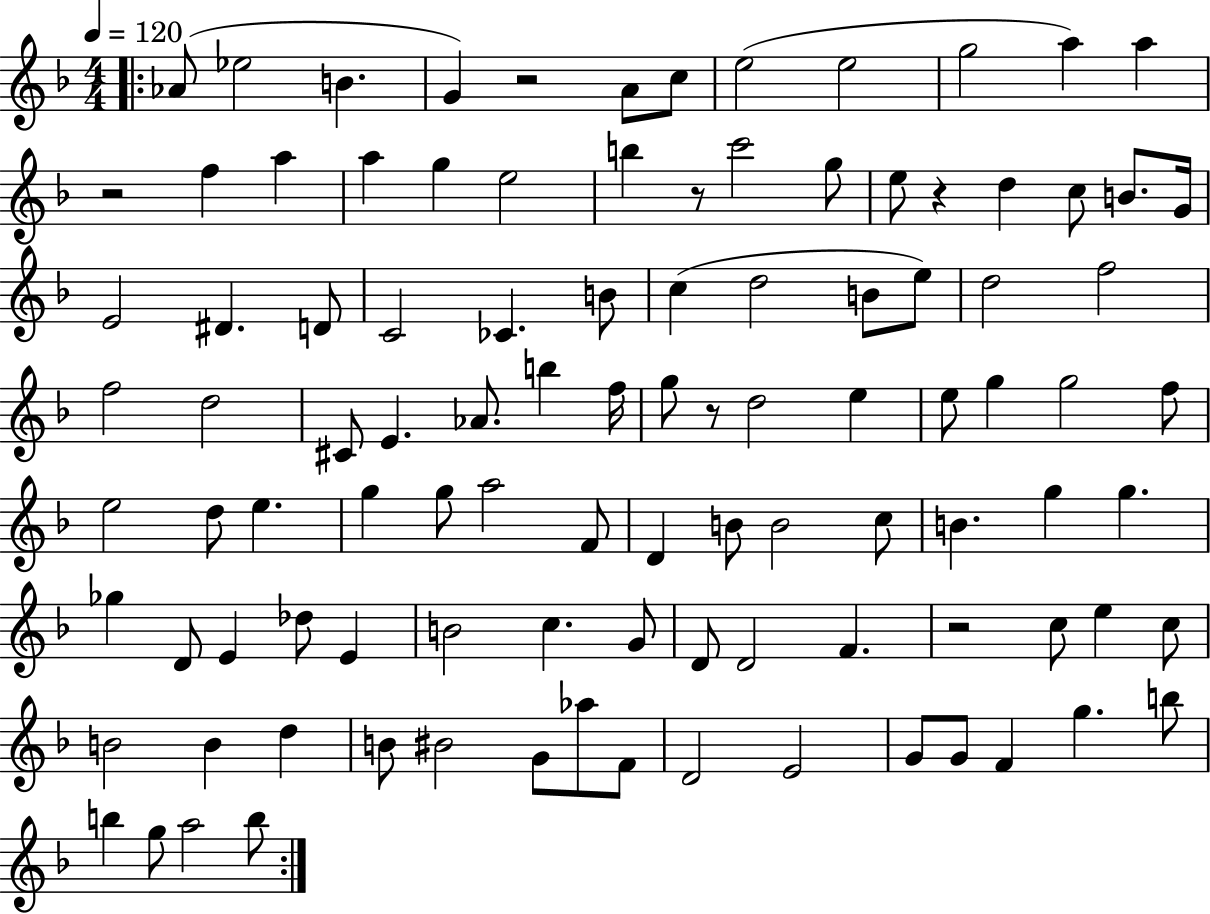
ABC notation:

X:1
T:
M:4/4
L:1/8
Q:1/4=120
K:F
|: (_A _e4 =B3 | G2) z4 A c | (e4 e4 | g4 a2) a2 |
z4 f2 a2 | a2 g2 e4 | =b2 z c'4 g | e z2 d2 c =B3/2 G/2 |
E4 ^D3 =D | C4 _C3 =B | (c2 d4 =B e) | d4 f4 |
f4 d4 | ^C E3 _A3/2 =b2 f/2 | g z d4 e2 | e g2 g4 f |
e4 d e3 | g2 g a4 F | D2 =B =B4 c | =B3 g2 g3 |
_g2 D E2 _d E2 | =B4 c3 G | D D4 F3 | z4 c e2 c |
=B4 =B2 d2 | =B ^B4 G _a F | D4 E4 | G G F2 g3 =b |
=b2 g a4 =b :|